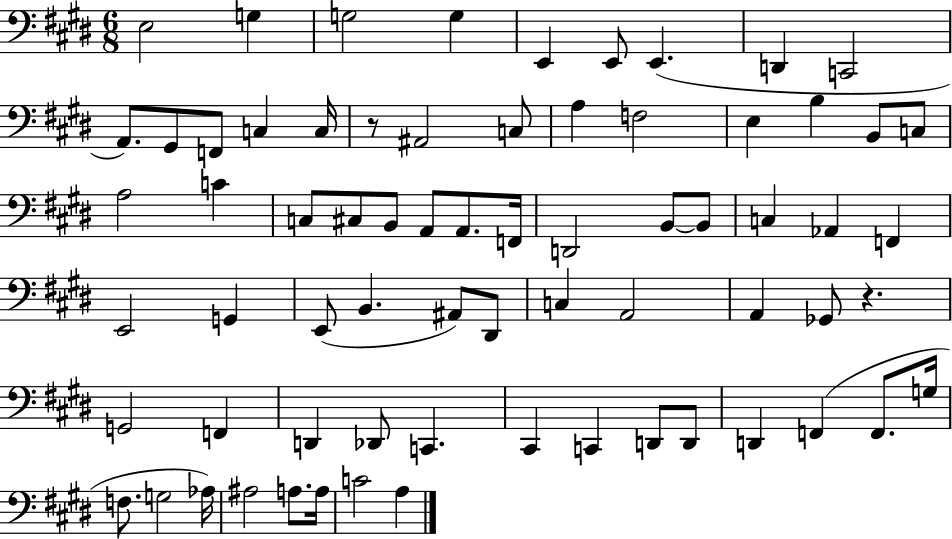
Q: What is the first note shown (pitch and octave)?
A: E3